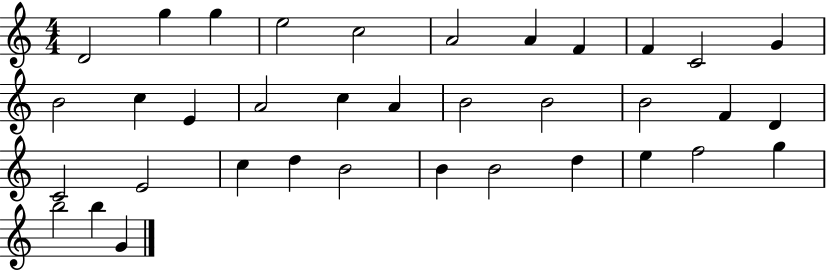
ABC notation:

X:1
T:
M:4/4
L:1/8
K:C
D4 g2 g2 | e4 c4 | A4 A2 F2 | F2 C4 G2 |
B4 c2 E2 | A4 c2 A2 | B4 B4 | B4 F2 D2 |
C4 E4 | c2 d2 B4 | B2 B4 d2 | e2 f4 g2 |
b4 b2 G2 |]